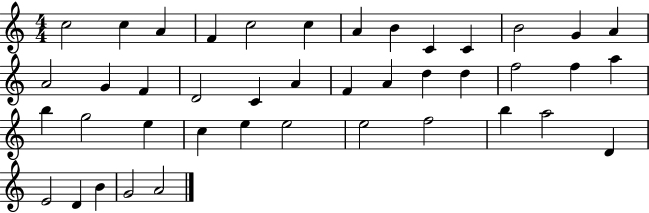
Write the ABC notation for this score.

X:1
T:
M:4/4
L:1/8
K:C
c4 c2 A2 | F2 c4 c2 | A2 B2 C2 C2 | B4 G2 A2 |
A4 G2 F2 | D4 C2 A2 | F2 A2 d2 d2 | f4 f2 a2 |
b2 g4 e2 | c2 e2 e4 | e4 f4 | b2 a4 D2 |
E4 D2 B2 | G4 A4 |]